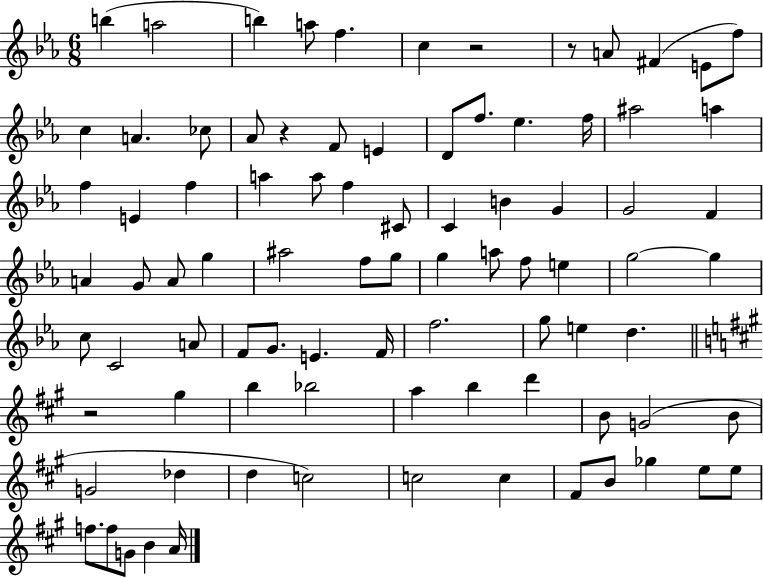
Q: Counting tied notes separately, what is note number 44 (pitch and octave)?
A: F5